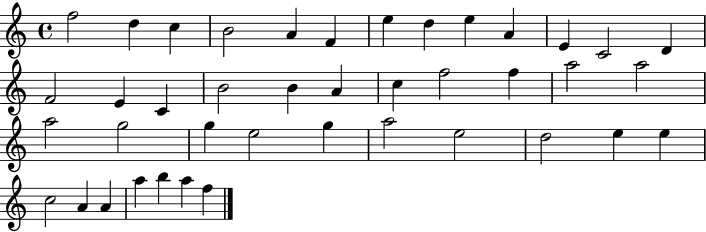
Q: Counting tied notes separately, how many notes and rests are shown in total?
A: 41